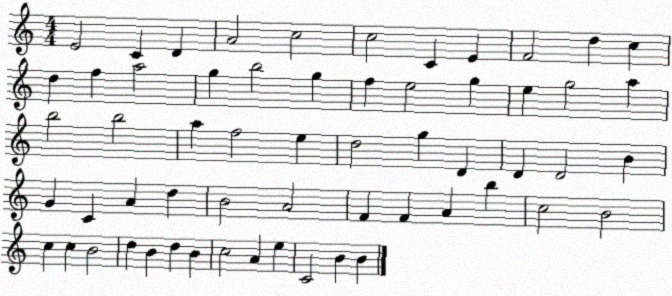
X:1
T:
M:4/4
L:1/8
K:C
E4 C2 D2 | A4 c4 | c4 C2 E2 | F4 d2 c2 |
d2 f2 a4 | g2 b4 g2 | f2 e4 g2 | e2 g4 a2 |
b4 b4 | a2 f4 e2 | d4 g2 D2 | D2 D4 B2 |
G2 C2 A2 d2 | B4 A4 | F2 F2 A2 b2 | c4 B4 |
c2 c2 B4 | d2 B2 d2 B2 | c4 A2 e2 | C4 B2 B2 |]